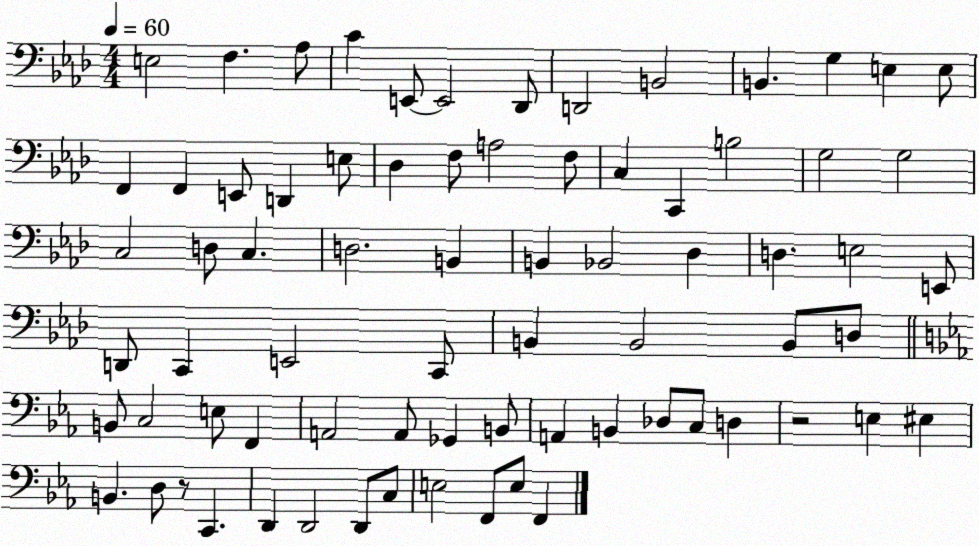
X:1
T:
M:4/4
L:1/8
Q:1/4=60
K:Ab clef=bass
=E,4 F,3 A, | C2 =E,,- =E,,4 D,, | =D,,4 =B,,4 | =B,,3 G,2 =E,2 =E, |
F,,2 F,,2 =E,, =D,,2 =E, | D,2 F, =A,4 F, | C,2 C,,2 =B,4 | G,4 G,4 |
C,4 =D, C,3 | =D,6 =B,,2 | =B,,2 _B,,4 D,2 | =D,3 =E,4 =E,, |
=D,, C,,2 =E,,4 C,, | =B,,2 =B,,4 =B,, =D, ||
K:Eb clef=bass
=B,, C,4 =E, F,,2 | =A,,4 =A,, _G,,2 =B,, | =A,,2 =B,,2 _D, C, =D,2 | z4 =E,2 ^E,2 |
=B,,3 D, z C,,3 | D,,2 D,,4 D,, C, | =E,4 F,, =E, F,,2 |]